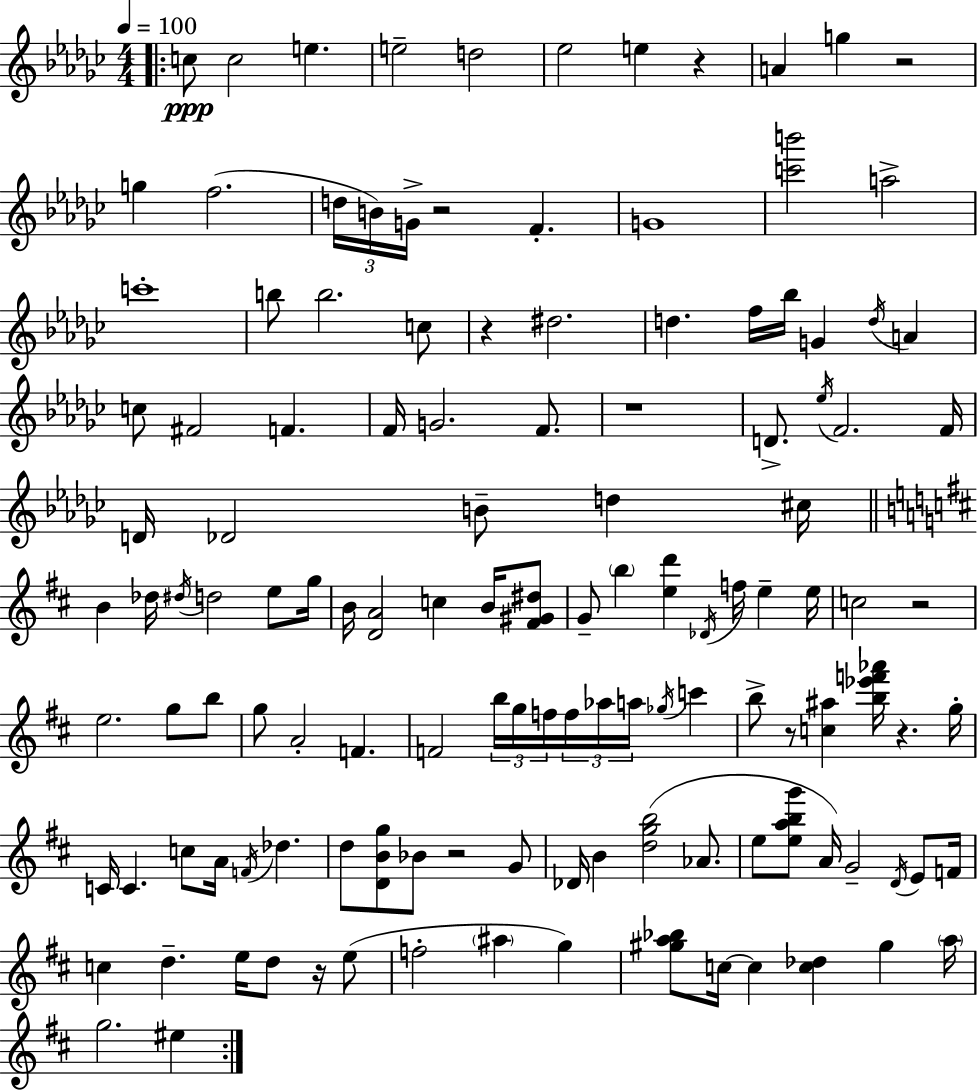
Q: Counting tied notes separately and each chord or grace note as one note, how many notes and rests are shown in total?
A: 129